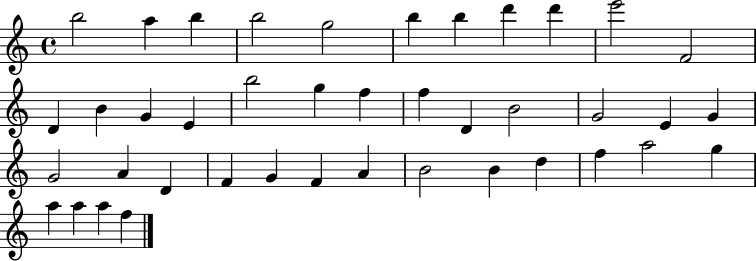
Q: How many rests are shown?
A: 0